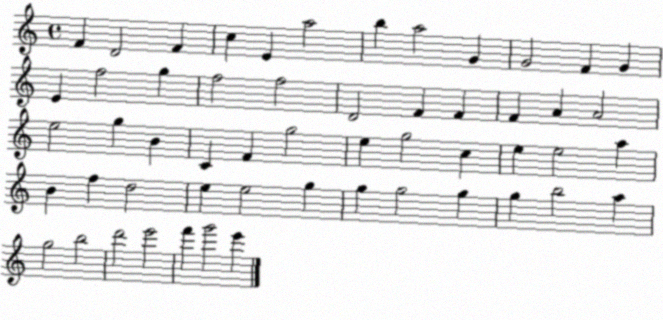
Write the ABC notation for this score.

X:1
T:
M:C
L:1/8
K:C
F2 D4 F2 | c2 E2 a4 | b2 a4 G2 | G4 F2 G2 |
E2 f4 g2 | f4 f4 | D4 F2 F2 | F2 A2 A4 |
e4 g2 B2 | C2 F2 g4 | e2 g4 c2 | e2 e4 a2 |
B2 f2 d4 | e2 e4 g2 | g2 g4 g2 | g2 b4 a2 |
g4 b4 | d'4 e'4 | f'2 g'4 e'2 |]